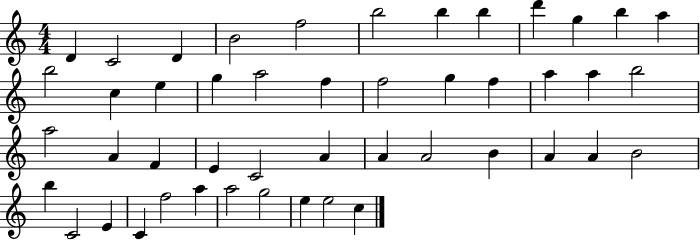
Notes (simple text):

D4/q C4/h D4/q B4/h F5/h B5/h B5/q B5/q D6/q G5/q B5/q A5/q B5/h C5/q E5/q G5/q A5/h F5/q F5/h G5/q F5/q A5/q A5/q B5/h A5/h A4/q F4/q E4/q C4/h A4/q A4/q A4/h B4/q A4/q A4/q B4/h B5/q C4/h E4/q C4/q F5/h A5/q A5/h G5/h E5/q E5/h C5/q